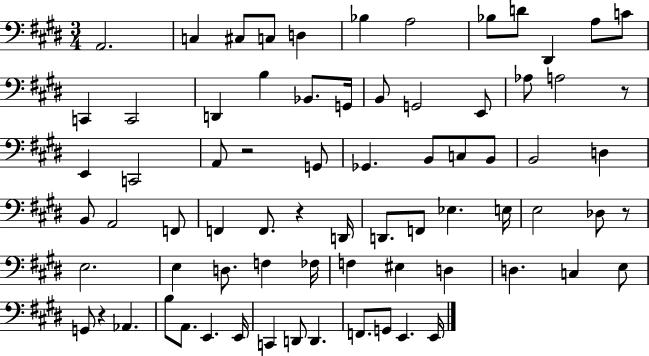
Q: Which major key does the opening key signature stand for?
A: E major